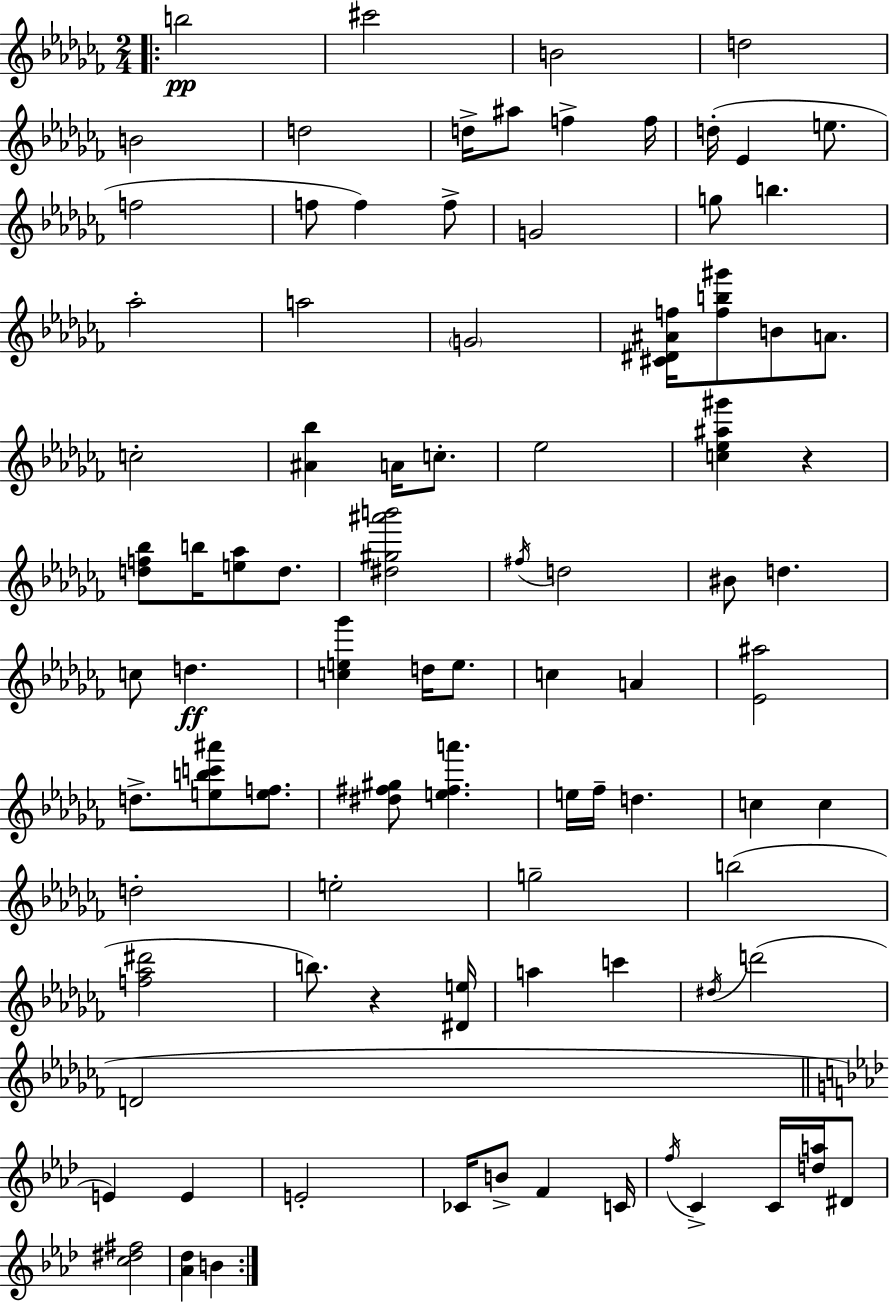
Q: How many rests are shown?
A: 2